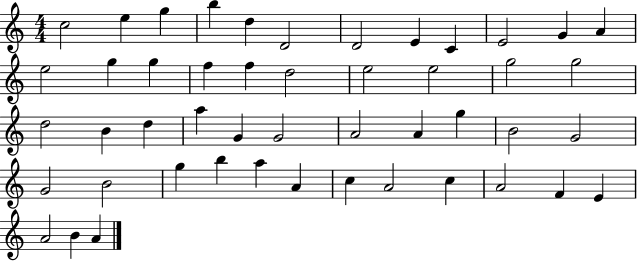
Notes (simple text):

C5/h E5/q G5/q B5/q D5/q D4/h D4/h E4/q C4/q E4/h G4/q A4/q E5/h G5/q G5/q F5/q F5/q D5/h E5/h E5/h G5/h G5/h D5/h B4/q D5/q A5/q G4/q G4/h A4/h A4/q G5/q B4/h G4/h G4/h B4/h G5/q B5/q A5/q A4/q C5/q A4/h C5/q A4/h F4/q E4/q A4/h B4/q A4/q